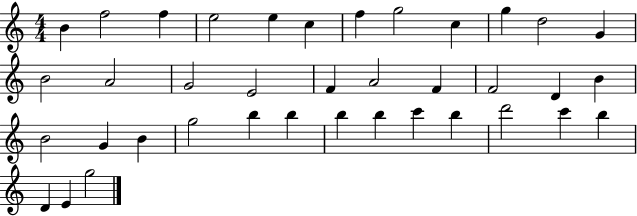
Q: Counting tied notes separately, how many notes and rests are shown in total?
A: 38